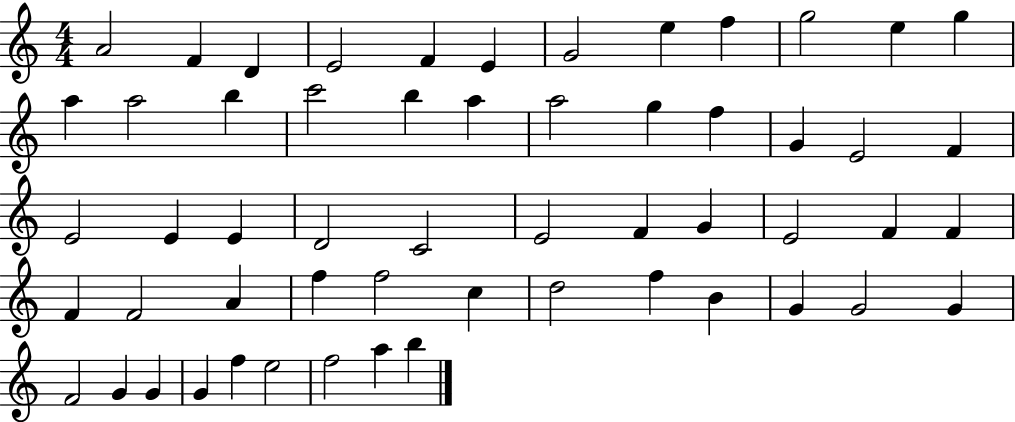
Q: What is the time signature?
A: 4/4